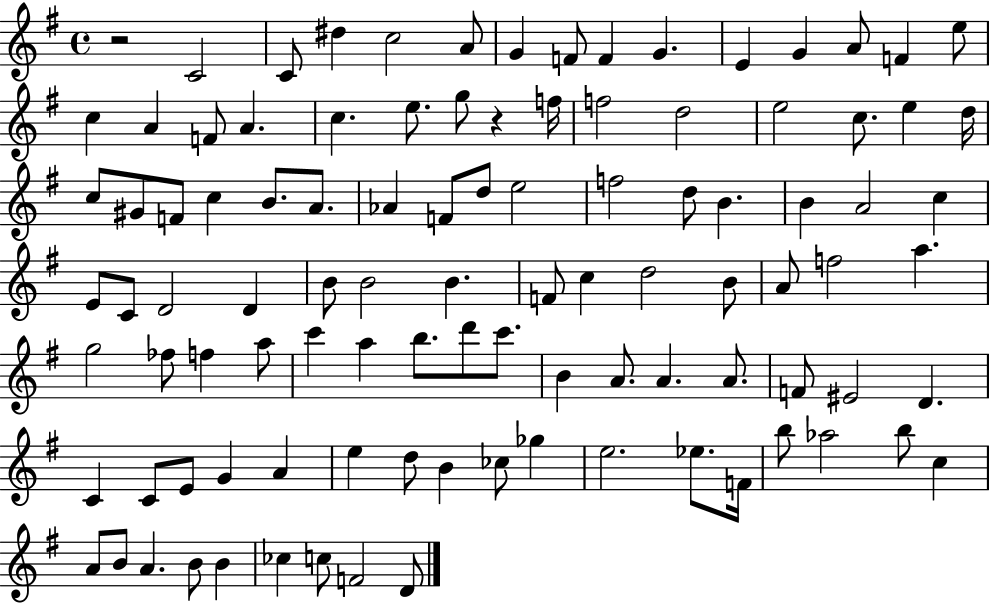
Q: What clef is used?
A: treble